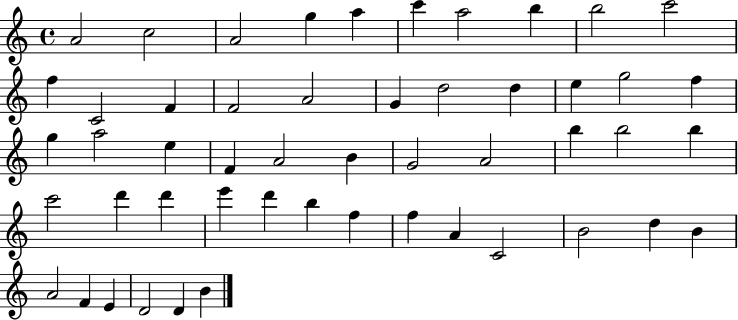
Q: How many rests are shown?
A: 0